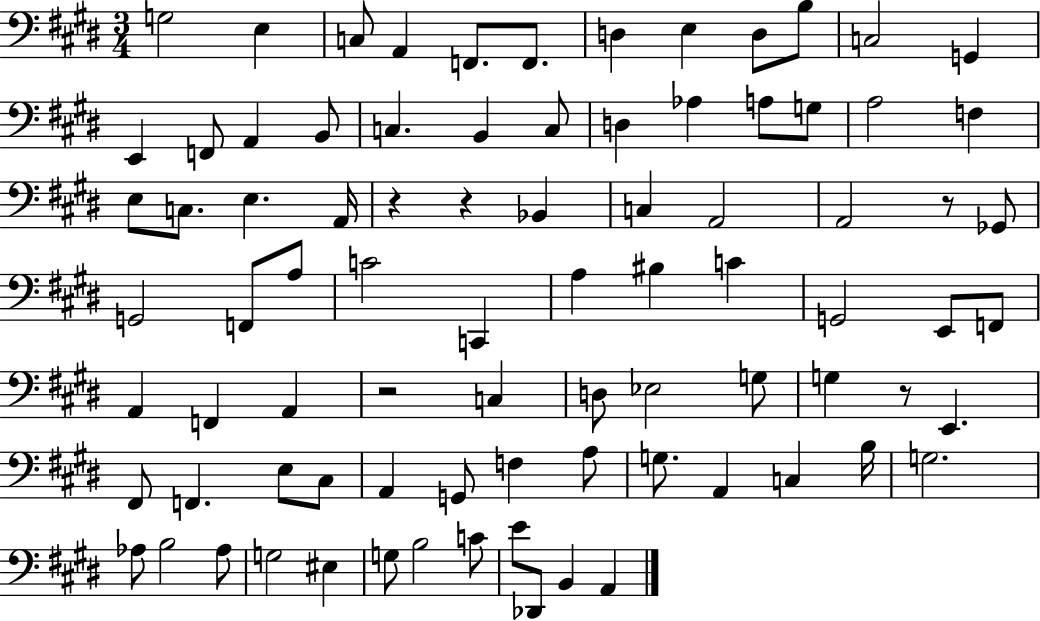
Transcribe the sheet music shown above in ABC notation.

X:1
T:
M:3/4
L:1/8
K:E clef=bass
=G,4 E,2 | =C, A,,2 =F,,3/2 =F,,3/2 | =D,2 E,2 =D, B, | =C,4 =G,,2 |
E,,2 =F,, A,,2 B,, | =C,3 B,,2 =C, | =D,2 _A,2 =A, =G, | A,4 =F,2 |
E, =C,3/2 E,3 A,,/2 | z2 z2 _B,,2 | =C,2 A,,4 | A,,4 z _G,, |
=G,,4 =F,, A, | =C4 =C,,2 | A,2 ^B,2 =C2 | =G,,4 E,, =F,, |
A,,2 =F,,2 A,,2 | z4 =C,2 | =D, _E,4 =G, | =G,2 z E,,3 |
F,, =F,,3 E, C, | A,,2 =G,, =F,2 A, | =G,3/2 A,,2 =C,2 B,/2 | =G,6 |
_A, B,4 _A, | =G,4 ^E,2 | =G, B,4 =C | E _D,, B,,2 A,,2 |]